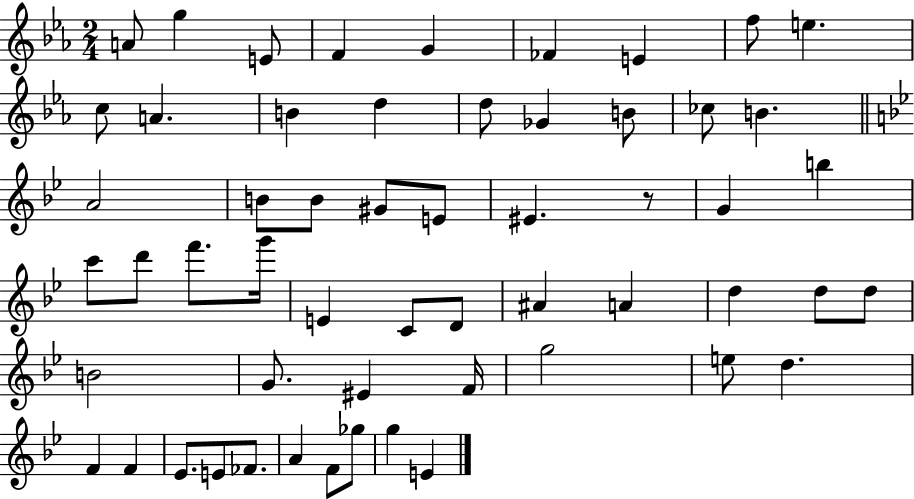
X:1
T:
M:2/4
L:1/8
K:Eb
=A g2 =E | F2 G2 | _F2 =E2 | f =e3 |
c =A3 | =B2 d2 | d _G2 =B | _c =B3 ||
K:Bb
A4 | =B =B ^G =E | ^E3 z | G2 =b2 |
c' d' f'3/2 g'/2 | =E2 C D | ^A2 =A2 | d2 d d |
=B4 | G3/2 ^E2 F/2 | g4 | =e d3 |
F2 F2 | E3/2 =E _F3/2 | A2 F _g | g2 =E2 |]